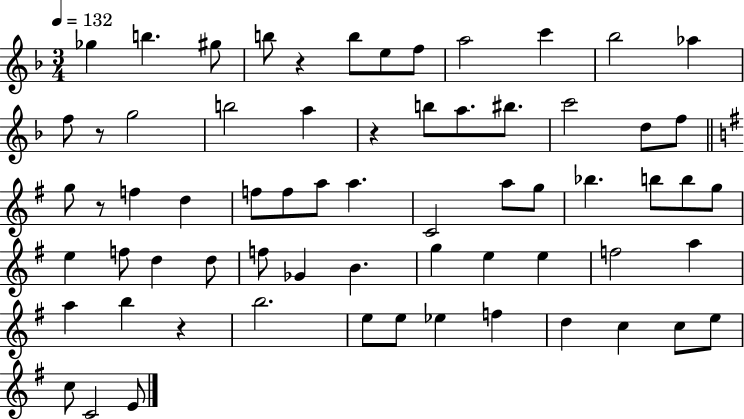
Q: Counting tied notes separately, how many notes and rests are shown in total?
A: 66